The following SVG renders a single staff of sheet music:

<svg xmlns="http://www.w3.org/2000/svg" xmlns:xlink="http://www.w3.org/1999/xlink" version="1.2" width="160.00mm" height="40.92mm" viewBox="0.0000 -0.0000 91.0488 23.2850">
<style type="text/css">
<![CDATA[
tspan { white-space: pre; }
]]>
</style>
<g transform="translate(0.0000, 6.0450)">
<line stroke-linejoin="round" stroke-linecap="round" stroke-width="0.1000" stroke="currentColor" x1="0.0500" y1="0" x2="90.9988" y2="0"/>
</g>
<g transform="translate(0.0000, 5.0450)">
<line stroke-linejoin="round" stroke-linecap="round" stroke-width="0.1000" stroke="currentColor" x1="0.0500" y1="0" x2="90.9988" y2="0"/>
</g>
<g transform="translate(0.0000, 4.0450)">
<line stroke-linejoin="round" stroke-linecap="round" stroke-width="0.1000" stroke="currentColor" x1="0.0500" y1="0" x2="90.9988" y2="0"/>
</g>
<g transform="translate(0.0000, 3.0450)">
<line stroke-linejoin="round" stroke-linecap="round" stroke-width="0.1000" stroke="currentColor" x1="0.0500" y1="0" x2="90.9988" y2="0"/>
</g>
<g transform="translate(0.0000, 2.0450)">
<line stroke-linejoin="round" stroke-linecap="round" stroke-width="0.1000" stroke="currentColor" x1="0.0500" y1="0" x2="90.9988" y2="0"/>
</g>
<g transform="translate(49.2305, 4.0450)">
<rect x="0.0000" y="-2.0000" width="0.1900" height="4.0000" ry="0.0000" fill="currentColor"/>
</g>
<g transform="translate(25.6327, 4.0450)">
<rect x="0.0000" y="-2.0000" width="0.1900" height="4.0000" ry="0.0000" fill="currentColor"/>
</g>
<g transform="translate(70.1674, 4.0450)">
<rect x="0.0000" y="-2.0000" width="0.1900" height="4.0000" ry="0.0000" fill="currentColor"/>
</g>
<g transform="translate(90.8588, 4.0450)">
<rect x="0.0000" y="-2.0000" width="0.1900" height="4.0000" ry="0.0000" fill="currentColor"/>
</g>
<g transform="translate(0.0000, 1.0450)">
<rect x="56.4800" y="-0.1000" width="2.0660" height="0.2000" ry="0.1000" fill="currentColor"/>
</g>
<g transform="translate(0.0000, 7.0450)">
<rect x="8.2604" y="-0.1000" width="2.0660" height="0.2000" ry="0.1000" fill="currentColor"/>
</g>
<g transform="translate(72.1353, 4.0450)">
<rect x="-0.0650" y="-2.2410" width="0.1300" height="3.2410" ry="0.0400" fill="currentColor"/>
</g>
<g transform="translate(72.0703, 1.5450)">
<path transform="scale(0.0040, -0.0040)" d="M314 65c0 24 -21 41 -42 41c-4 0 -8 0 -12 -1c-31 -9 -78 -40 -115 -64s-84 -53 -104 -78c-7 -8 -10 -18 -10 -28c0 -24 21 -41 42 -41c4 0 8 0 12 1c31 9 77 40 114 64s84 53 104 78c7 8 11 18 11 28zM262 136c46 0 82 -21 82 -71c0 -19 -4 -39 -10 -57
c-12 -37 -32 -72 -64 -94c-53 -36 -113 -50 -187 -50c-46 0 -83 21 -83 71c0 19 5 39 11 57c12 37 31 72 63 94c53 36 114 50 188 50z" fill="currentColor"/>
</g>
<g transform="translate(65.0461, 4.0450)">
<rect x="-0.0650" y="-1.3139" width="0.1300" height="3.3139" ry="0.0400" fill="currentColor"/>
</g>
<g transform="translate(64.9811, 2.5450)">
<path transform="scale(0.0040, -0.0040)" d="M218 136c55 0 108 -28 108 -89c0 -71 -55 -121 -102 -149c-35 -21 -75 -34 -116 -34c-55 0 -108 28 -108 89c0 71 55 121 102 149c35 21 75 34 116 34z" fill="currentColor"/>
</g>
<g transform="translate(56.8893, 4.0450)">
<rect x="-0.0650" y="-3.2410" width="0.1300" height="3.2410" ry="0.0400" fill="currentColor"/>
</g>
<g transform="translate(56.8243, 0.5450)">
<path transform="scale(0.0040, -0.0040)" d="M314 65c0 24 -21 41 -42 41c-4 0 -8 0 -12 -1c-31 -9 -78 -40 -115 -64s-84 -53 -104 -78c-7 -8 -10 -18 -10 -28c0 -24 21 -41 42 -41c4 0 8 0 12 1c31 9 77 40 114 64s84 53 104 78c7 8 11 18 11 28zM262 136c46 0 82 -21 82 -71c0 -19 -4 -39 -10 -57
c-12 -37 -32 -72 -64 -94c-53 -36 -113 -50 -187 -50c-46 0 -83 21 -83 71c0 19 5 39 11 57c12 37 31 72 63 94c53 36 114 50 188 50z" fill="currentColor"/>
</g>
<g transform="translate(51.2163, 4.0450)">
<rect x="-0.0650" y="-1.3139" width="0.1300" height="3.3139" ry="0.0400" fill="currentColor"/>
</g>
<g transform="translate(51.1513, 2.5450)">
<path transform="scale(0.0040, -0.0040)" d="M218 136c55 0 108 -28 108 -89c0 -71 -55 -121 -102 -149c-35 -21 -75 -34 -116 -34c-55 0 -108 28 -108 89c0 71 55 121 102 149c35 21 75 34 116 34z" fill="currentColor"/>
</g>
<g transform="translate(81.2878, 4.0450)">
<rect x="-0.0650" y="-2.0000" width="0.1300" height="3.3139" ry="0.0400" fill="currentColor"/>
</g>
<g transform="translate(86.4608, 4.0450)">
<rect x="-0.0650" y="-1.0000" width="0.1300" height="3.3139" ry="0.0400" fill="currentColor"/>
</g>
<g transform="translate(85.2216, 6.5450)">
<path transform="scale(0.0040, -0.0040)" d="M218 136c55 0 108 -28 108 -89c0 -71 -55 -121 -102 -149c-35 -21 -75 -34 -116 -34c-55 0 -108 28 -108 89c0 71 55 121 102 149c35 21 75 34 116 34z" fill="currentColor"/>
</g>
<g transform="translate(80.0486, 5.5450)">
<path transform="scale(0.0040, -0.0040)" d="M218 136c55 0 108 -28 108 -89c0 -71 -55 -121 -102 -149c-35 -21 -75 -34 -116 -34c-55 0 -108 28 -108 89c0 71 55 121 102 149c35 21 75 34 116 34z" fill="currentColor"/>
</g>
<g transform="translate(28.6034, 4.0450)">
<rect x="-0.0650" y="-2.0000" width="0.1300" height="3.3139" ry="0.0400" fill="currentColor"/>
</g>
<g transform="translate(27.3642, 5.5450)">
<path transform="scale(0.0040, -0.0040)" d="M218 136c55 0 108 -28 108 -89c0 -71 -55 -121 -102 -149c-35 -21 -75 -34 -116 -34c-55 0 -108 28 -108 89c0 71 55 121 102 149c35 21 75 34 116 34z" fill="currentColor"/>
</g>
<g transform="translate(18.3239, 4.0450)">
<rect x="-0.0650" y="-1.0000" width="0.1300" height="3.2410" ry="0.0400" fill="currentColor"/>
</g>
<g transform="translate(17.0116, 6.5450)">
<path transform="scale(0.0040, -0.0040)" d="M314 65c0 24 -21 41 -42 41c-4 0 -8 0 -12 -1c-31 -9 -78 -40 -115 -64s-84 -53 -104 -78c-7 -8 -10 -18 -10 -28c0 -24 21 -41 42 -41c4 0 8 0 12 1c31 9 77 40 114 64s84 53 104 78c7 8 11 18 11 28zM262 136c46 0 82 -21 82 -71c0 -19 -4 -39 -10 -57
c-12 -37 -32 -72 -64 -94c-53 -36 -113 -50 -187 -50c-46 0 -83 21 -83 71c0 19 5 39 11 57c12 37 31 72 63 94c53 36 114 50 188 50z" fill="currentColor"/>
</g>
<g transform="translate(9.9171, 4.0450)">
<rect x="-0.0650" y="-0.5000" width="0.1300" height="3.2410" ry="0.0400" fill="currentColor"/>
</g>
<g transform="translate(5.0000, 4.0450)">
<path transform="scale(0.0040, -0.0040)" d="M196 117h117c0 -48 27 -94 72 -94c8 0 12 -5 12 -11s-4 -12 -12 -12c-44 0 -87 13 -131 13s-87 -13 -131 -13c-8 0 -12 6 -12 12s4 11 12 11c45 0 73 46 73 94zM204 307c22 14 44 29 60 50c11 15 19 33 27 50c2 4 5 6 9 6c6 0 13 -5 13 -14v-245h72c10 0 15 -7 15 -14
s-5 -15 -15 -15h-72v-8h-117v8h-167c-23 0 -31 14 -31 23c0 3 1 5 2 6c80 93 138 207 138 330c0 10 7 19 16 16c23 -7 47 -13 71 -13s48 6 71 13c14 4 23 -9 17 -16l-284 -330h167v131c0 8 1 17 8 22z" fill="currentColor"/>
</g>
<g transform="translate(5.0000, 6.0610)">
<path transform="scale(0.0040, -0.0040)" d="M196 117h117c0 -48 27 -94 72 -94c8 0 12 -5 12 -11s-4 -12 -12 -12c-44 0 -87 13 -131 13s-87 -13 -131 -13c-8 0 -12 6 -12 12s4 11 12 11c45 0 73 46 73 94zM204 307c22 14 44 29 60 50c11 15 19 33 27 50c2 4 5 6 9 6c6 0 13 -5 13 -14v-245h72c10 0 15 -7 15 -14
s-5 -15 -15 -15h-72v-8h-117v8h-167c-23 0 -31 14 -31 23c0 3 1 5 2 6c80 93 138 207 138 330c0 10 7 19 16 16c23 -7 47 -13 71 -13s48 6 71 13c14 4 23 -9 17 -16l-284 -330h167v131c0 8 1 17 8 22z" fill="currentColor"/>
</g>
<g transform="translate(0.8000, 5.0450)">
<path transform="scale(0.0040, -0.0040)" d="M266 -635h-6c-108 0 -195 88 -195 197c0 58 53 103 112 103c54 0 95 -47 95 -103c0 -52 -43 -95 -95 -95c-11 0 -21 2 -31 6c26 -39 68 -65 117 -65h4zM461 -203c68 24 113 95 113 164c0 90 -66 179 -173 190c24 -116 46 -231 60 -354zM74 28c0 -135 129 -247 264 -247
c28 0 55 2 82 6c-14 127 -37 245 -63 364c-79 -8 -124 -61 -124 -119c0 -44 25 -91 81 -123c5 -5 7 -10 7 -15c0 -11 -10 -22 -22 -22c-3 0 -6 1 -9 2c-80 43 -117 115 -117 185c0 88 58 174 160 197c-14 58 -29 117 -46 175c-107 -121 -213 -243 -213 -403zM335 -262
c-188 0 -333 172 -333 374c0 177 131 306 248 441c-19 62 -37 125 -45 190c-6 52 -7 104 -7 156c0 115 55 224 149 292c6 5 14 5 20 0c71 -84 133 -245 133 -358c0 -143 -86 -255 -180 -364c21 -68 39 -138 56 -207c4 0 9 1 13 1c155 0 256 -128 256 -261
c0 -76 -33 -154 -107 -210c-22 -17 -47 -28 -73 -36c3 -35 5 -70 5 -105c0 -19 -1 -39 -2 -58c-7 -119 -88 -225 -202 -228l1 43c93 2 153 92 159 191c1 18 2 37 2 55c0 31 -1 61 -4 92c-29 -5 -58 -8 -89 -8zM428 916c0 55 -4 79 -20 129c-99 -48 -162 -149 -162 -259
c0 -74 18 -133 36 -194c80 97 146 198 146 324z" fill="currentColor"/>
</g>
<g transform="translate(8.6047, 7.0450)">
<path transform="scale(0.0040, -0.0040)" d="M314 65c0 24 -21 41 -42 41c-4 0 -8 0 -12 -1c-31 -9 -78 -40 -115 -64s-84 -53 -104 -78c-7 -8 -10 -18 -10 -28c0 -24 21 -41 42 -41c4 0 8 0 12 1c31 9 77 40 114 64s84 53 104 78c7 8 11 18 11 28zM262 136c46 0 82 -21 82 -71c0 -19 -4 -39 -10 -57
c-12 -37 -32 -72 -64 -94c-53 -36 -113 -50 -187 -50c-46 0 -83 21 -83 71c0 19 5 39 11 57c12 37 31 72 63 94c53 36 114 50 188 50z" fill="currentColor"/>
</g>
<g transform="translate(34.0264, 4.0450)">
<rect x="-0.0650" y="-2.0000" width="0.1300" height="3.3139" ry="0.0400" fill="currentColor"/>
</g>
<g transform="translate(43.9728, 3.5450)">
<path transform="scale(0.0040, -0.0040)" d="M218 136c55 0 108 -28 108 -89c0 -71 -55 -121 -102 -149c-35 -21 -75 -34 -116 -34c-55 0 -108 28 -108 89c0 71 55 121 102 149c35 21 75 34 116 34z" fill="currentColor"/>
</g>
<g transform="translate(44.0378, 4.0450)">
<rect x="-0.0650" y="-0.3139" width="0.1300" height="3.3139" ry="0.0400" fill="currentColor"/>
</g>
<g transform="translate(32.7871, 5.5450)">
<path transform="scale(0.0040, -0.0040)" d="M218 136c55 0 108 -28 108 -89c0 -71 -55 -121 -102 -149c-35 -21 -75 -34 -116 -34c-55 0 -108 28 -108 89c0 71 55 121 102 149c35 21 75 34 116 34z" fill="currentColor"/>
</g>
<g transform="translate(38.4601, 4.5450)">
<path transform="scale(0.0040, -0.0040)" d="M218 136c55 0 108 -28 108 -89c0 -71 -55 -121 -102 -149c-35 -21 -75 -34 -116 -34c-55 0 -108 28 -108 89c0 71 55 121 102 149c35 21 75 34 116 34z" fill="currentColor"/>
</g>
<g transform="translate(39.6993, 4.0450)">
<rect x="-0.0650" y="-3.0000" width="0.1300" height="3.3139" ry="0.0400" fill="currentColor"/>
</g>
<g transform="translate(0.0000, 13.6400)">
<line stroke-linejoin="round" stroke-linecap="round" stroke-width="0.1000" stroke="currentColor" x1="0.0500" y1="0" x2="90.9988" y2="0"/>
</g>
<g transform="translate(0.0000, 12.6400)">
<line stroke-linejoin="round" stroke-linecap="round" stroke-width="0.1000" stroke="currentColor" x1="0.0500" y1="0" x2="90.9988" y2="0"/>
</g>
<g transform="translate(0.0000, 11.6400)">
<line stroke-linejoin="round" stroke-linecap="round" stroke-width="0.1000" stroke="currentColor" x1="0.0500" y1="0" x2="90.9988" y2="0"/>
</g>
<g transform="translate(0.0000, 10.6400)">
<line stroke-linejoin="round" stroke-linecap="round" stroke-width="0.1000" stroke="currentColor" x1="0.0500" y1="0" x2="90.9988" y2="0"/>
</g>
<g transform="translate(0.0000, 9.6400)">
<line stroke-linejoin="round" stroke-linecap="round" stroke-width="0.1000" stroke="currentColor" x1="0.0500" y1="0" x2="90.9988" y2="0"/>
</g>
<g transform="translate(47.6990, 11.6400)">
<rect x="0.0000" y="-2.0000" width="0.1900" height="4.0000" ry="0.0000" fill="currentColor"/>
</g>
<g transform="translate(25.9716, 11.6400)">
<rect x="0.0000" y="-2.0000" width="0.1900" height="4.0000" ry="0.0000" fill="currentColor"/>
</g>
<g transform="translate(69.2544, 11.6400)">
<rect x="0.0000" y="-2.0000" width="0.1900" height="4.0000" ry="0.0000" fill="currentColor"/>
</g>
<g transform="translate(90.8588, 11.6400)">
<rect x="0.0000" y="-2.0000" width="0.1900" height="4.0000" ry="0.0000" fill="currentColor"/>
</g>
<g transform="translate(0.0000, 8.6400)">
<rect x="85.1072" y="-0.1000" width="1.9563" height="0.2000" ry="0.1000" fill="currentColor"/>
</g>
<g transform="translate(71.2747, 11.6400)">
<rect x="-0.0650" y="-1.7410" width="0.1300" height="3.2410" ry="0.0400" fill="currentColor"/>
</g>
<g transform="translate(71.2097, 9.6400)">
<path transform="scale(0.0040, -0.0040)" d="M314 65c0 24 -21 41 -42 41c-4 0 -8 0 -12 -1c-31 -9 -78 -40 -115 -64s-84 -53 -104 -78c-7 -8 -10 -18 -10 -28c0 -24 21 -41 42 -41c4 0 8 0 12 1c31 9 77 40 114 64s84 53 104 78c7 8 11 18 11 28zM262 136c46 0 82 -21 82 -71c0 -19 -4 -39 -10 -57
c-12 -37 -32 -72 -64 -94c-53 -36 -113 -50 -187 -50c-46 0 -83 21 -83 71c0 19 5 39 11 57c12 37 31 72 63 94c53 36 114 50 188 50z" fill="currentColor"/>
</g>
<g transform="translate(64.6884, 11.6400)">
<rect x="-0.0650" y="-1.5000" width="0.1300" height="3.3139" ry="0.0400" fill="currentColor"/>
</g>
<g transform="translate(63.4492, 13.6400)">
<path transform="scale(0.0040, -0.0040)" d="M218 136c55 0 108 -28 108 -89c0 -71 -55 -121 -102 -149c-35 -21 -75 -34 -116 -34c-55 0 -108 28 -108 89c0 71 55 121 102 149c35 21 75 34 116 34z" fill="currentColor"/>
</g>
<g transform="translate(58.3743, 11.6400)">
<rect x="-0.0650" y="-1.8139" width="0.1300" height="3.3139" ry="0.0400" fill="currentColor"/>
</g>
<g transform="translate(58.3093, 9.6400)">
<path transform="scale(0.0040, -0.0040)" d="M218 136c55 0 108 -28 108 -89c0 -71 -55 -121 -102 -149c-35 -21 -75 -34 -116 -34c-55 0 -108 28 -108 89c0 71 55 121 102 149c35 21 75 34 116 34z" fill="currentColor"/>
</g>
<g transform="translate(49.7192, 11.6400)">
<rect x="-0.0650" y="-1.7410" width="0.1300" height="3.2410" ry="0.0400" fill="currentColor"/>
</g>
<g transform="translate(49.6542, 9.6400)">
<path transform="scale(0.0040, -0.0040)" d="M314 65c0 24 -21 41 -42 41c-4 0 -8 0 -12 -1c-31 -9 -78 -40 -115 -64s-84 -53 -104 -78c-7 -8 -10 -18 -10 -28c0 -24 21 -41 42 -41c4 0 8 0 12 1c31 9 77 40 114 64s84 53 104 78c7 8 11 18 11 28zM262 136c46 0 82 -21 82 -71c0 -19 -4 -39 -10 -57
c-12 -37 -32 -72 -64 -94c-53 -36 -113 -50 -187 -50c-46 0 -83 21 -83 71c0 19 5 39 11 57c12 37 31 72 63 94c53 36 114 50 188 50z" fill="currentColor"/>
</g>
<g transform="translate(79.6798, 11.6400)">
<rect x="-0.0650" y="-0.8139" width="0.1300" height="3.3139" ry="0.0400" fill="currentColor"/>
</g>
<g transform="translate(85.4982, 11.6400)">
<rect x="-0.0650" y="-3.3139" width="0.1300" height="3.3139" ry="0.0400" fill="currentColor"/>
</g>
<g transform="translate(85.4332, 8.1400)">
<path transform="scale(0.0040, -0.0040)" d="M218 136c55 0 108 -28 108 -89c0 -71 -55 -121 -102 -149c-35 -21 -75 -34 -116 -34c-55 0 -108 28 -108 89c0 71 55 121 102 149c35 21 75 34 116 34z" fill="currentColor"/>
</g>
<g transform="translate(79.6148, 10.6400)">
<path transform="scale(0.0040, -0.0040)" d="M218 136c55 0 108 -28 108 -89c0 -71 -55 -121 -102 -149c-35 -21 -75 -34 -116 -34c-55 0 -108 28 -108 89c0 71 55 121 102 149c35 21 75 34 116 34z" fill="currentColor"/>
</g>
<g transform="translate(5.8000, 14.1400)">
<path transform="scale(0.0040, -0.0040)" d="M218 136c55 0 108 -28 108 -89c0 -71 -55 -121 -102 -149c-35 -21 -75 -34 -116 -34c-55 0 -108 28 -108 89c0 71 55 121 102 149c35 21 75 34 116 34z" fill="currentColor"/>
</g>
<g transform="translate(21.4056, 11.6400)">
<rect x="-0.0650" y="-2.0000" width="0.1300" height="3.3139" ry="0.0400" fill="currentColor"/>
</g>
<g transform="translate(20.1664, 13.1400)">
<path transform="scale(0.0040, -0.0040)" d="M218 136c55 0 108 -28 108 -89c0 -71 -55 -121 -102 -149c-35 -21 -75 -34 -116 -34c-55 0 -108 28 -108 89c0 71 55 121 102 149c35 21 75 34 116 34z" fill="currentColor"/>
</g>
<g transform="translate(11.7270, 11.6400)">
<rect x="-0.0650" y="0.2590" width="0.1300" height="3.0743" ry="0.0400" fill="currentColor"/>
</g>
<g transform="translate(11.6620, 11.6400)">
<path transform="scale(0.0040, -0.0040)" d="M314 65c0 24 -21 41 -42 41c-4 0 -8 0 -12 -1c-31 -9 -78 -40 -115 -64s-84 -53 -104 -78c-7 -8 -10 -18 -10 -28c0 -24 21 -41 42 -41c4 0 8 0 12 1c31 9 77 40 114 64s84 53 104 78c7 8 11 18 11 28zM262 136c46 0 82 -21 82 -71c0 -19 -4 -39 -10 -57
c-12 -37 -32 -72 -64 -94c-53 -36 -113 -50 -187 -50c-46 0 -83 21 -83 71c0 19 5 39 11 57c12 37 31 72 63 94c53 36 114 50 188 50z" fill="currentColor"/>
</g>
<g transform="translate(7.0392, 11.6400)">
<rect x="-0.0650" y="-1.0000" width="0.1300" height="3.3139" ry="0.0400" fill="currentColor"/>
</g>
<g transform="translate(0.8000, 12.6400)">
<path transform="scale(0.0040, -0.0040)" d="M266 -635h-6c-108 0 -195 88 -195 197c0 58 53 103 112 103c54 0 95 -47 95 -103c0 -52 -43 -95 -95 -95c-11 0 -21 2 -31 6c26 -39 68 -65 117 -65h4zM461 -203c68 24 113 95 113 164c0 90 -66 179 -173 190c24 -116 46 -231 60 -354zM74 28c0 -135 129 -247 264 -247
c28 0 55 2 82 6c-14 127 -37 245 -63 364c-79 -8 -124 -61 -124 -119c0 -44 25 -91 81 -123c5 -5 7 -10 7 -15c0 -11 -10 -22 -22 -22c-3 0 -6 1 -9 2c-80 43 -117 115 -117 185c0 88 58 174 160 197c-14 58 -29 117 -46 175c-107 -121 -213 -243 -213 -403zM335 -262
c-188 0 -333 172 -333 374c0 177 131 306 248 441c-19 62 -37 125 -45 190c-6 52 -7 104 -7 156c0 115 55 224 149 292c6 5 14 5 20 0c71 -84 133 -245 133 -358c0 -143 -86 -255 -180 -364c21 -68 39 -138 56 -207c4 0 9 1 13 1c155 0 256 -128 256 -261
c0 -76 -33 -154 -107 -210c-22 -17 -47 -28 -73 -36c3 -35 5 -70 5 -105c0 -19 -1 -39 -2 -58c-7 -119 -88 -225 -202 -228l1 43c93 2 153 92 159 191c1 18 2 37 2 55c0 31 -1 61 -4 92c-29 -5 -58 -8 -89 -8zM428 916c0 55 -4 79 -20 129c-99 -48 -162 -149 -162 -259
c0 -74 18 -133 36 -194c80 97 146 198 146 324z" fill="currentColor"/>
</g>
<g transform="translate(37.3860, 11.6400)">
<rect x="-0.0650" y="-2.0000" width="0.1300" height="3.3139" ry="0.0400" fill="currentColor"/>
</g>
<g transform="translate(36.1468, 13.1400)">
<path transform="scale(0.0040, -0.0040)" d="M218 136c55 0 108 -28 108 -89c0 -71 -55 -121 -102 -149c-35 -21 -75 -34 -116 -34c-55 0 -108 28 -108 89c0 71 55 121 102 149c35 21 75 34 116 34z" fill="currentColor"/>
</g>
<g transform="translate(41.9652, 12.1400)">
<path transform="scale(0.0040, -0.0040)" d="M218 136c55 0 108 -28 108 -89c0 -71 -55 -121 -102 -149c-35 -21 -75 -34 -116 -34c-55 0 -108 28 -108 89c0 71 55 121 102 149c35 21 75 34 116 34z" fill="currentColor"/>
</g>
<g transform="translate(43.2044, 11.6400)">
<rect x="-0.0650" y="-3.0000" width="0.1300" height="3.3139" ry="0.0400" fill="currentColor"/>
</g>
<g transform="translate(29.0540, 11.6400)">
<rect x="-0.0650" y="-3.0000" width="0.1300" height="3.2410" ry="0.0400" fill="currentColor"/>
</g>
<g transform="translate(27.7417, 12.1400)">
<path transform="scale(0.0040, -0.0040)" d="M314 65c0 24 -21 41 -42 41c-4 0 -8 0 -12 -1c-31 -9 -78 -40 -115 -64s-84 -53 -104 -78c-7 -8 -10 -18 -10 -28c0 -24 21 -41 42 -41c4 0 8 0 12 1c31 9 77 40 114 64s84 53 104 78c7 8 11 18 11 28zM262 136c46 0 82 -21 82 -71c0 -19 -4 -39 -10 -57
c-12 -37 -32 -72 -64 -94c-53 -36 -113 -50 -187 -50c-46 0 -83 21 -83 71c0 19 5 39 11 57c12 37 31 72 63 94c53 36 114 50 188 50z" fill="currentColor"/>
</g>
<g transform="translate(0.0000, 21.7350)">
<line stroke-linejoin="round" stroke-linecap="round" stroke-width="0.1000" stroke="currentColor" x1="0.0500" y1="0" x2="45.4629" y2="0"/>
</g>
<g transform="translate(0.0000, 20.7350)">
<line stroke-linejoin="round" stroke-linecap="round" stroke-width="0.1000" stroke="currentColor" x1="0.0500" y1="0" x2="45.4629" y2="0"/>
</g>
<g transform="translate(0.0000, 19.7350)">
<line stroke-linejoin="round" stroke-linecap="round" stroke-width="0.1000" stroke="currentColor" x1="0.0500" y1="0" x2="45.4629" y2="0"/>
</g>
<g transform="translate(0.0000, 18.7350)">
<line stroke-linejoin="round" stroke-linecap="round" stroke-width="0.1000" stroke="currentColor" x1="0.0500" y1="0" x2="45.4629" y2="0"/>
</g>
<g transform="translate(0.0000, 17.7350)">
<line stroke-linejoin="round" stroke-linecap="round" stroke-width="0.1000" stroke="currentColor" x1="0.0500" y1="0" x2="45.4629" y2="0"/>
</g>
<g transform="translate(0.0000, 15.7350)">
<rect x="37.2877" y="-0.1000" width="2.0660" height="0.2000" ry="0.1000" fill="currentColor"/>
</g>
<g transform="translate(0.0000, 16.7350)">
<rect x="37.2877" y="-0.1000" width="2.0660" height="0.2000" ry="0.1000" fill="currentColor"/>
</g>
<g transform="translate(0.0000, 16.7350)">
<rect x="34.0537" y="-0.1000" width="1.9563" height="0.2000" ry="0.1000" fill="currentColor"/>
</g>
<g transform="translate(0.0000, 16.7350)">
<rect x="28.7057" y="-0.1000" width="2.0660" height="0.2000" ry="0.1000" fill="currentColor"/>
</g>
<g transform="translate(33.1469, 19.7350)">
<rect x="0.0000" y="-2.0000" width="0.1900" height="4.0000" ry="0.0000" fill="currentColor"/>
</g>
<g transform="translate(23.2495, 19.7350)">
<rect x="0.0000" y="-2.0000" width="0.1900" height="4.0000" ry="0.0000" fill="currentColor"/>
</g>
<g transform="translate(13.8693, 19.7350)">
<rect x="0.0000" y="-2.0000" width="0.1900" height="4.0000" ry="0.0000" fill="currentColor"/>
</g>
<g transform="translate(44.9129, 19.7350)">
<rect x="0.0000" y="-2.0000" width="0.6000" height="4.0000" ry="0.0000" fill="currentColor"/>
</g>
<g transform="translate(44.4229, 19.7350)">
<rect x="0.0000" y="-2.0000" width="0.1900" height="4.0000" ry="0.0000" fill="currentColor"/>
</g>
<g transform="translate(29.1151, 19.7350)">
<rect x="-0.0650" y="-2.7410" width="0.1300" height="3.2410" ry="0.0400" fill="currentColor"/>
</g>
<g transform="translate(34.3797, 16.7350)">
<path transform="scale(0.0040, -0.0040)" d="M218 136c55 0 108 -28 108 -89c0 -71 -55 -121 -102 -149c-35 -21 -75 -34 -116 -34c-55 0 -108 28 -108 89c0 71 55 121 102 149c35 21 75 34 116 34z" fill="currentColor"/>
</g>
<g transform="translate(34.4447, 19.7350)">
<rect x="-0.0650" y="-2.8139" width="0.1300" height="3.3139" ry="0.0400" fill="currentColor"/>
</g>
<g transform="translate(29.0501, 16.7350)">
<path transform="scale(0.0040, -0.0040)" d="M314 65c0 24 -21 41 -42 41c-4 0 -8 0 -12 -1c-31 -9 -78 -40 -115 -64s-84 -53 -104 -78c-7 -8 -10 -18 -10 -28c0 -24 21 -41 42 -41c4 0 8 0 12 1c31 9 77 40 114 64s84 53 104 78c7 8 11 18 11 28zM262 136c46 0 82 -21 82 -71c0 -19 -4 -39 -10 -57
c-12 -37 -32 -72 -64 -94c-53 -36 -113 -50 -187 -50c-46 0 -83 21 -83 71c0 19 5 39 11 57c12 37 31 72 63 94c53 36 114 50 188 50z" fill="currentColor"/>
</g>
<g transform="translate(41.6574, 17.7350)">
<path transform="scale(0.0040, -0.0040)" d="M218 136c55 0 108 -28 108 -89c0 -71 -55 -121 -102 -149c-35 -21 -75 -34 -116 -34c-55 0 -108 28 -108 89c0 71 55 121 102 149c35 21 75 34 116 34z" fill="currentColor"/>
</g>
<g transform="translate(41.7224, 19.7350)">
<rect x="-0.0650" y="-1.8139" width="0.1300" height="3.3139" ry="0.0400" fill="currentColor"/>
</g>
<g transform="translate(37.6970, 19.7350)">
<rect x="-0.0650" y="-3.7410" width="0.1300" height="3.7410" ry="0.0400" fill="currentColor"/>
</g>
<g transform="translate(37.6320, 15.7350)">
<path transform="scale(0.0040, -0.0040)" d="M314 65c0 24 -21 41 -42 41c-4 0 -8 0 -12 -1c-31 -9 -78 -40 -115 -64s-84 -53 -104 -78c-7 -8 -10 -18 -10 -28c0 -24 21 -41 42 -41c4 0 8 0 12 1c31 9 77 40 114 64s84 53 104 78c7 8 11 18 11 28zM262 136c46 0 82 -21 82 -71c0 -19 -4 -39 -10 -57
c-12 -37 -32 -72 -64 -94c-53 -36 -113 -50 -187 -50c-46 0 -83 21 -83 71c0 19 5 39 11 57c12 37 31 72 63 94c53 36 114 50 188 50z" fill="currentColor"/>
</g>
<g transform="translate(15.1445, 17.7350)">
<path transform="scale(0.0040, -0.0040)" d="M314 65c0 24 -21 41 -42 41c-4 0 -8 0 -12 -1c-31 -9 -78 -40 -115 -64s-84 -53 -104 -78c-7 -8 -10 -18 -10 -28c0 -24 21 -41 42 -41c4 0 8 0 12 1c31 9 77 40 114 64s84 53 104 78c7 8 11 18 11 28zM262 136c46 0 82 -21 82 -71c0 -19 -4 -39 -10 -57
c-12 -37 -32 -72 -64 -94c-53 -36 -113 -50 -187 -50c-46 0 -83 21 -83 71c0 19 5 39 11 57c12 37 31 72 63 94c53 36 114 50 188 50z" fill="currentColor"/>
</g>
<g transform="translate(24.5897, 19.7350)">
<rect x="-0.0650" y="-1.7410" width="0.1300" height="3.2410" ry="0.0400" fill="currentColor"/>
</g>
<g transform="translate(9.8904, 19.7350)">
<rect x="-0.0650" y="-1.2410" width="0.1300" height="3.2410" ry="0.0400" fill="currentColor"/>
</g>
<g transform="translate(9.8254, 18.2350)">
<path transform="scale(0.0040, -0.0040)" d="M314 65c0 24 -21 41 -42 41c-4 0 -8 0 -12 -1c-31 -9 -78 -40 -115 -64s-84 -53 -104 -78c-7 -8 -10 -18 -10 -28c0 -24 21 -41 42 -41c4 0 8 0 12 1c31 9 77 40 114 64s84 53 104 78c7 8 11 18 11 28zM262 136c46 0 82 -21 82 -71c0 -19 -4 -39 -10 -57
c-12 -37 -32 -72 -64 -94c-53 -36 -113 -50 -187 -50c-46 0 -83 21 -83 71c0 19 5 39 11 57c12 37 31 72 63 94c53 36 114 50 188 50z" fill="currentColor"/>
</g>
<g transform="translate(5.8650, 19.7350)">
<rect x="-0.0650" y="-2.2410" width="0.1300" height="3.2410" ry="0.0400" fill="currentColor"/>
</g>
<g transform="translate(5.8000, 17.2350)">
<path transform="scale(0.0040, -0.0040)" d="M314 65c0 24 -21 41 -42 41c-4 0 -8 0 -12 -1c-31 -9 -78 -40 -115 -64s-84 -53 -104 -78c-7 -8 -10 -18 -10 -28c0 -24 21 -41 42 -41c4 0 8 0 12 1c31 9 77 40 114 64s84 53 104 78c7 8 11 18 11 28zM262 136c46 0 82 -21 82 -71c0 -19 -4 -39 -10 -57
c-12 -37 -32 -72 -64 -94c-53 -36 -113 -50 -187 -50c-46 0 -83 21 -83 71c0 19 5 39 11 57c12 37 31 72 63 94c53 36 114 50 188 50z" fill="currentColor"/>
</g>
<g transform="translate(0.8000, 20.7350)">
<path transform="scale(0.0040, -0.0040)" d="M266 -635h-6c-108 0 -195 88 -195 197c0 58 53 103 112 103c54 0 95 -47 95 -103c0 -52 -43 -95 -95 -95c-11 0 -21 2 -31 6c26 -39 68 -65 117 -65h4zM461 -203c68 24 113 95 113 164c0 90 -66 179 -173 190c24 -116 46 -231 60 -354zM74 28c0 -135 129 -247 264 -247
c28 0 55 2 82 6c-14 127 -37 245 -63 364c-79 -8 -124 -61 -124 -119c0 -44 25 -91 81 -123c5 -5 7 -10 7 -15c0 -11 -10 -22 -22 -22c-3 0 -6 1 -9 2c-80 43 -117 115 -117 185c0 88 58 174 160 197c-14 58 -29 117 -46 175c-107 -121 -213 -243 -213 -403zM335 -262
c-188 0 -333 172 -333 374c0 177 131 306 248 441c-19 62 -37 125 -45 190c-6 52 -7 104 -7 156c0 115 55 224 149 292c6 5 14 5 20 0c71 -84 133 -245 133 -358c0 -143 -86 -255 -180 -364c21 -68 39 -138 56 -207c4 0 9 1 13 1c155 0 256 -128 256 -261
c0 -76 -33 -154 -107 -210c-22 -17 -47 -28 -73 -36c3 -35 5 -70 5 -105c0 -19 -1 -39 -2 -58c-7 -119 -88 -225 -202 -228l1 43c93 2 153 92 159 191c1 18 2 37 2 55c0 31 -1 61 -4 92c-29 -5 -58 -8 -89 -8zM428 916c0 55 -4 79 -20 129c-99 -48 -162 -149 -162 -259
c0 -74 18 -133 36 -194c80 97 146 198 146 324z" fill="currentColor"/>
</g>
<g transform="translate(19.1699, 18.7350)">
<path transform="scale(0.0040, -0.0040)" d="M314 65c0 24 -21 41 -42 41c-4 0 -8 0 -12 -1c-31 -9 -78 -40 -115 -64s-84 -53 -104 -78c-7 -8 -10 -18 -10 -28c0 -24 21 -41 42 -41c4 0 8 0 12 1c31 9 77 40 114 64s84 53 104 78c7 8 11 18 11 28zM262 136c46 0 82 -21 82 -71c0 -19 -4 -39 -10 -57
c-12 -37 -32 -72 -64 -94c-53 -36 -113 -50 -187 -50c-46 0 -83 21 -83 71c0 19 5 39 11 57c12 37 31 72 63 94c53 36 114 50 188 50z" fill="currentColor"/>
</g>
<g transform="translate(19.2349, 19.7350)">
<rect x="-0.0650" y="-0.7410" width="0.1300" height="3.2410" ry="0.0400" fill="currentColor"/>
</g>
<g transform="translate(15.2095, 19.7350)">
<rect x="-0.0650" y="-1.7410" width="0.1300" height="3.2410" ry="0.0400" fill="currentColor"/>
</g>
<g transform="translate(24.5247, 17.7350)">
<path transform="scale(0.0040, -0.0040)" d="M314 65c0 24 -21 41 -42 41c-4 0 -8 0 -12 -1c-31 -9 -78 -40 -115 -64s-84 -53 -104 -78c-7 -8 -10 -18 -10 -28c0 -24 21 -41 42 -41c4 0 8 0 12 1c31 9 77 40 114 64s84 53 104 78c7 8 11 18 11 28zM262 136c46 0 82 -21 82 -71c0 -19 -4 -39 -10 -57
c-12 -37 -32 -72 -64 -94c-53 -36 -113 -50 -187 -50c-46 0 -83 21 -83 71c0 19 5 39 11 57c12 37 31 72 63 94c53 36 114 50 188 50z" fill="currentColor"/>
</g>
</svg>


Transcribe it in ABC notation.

X:1
T:
M:4/4
L:1/8
K:C
C4 D4 | F2 F2 A2 c2 | e2 b4 e2 | g4 F2 D2 |
D2 B4 F2 | A4 F2 A2 | f4 f2 E2 | f4 d2 b2 |
g4 e4 | f4 d4 | f4 a4 | a2 c'4 f2 |]